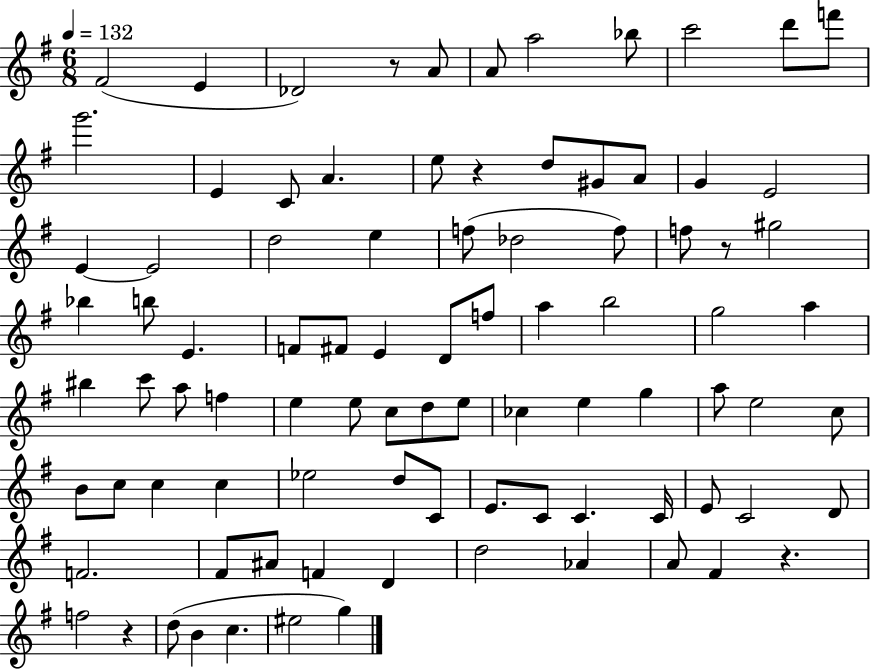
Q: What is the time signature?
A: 6/8